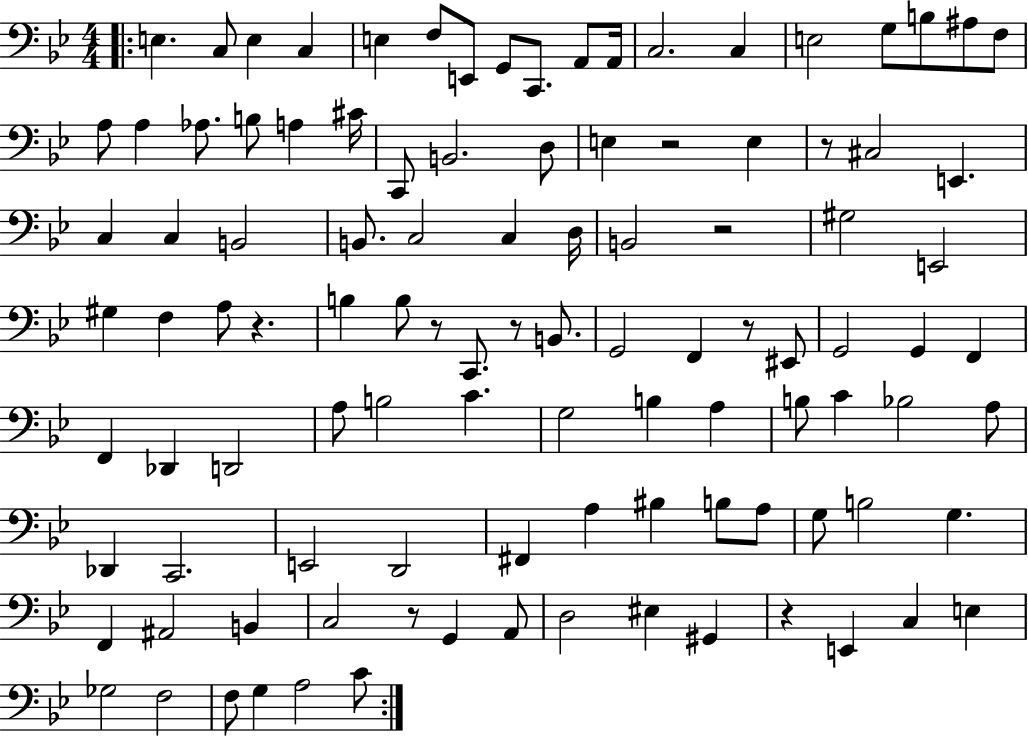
{
  \clef bass
  \numericTimeSignature
  \time 4/4
  \key bes \major
  \repeat volta 2 { \bar ".|:" e4. c8 e4 c4 | e4 f8 e,8 g,8 c,8. a,8 a,16 | c2. c4 | e2 g8 b8 ais8 f8 | \break a8 a4 aes8. b8 a4 cis'16 | c,8 b,2. d8 | e4 r2 e4 | r8 cis2 e,4. | \break c4 c4 b,2 | b,8. c2 c4 d16 | b,2 r2 | gis2 e,2 | \break gis4 f4 a8 r4. | b4 b8 r8 c,8. r8 b,8. | g,2 f,4 r8 eis,8 | g,2 g,4 f,4 | \break f,4 des,4 d,2 | a8 b2 c'4. | g2 b4 a4 | b8 c'4 bes2 a8 | \break des,4 c,2. | e,2 d,2 | fis,4 a4 bis4 b8 a8 | g8 b2 g4. | \break f,4 ais,2 b,4 | c2 r8 g,4 a,8 | d2 eis4 gis,4 | r4 e,4 c4 e4 | \break ges2 f2 | f8 g4 a2 c'8 | }
}